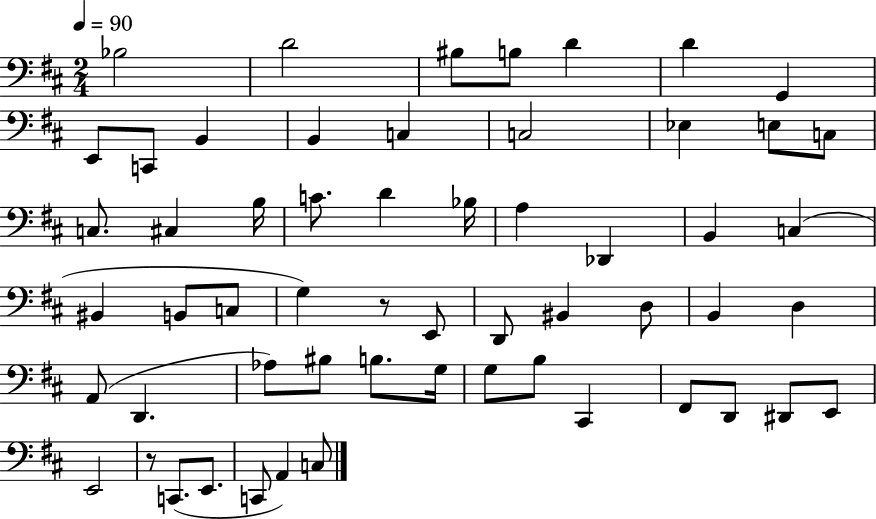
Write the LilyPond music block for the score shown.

{
  \clef bass
  \numericTimeSignature
  \time 2/4
  \key d \major
  \tempo 4 = 90
  bes2 | d'2 | bis8 b8 d'4 | d'4 g,4 | \break e,8 c,8 b,4 | b,4 c4 | c2 | ees4 e8 c8 | \break c8. cis4 b16 | c'8. d'4 bes16 | a4 des,4 | b,4 c4( | \break bis,4 b,8 c8 | g4) r8 e,8 | d,8 bis,4 d8 | b,4 d4 | \break a,8( d,4. | aes8) bis8 b8. g16 | g8 b8 cis,4 | fis,8 d,8 dis,8 e,8 | \break e,2 | r8 c,8.( e,8. | c,8 a,4) c8 | \bar "|."
}